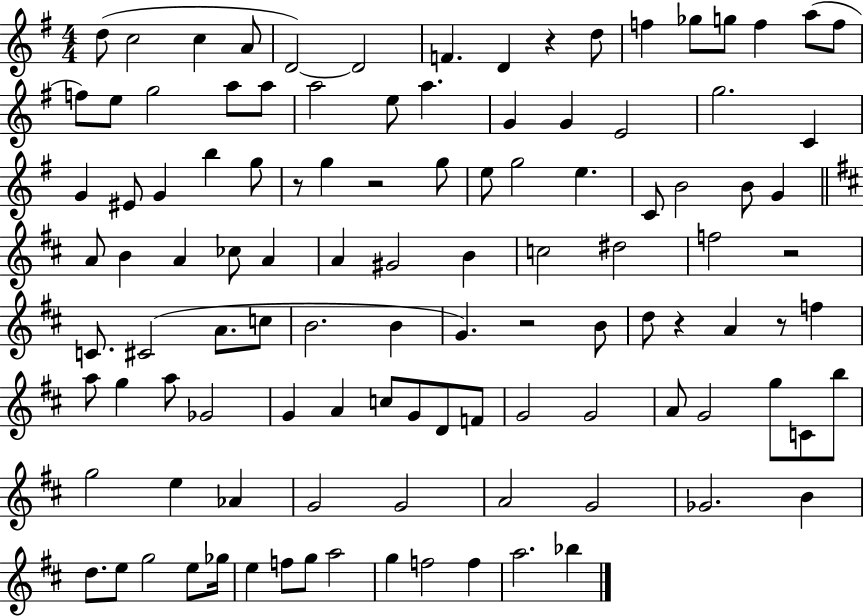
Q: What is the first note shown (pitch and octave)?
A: D5